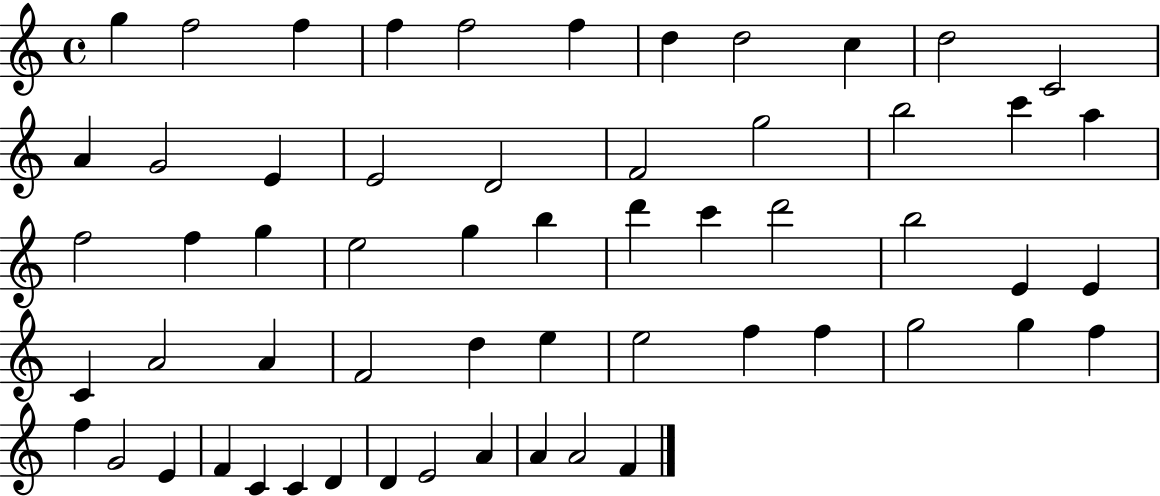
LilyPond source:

{
  \clef treble
  \time 4/4
  \defaultTimeSignature
  \key c \major
  g''4 f''2 f''4 | f''4 f''2 f''4 | d''4 d''2 c''4 | d''2 c'2 | \break a'4 g'2 e'4 | e'2 d'2 | f'2 g''2 | b''2 c'''4 a''4 | \break f''2 f''4 g''4 | e''2 g''4 b''4 | d'''4 c'''4 d'''2 | b''2 e'4 e'4 | \break c'4 a'2 a'4 | f'2 d''4 e''4 | e''2 f''4 f''4 | g''2 g''4 f''4 | \break f''4 g'2 e'4 | f'4 c'4 c'4 d'4 | d'4 e'2 a'4 | a'4 a'2 f'4 | \break \bar "|."
}